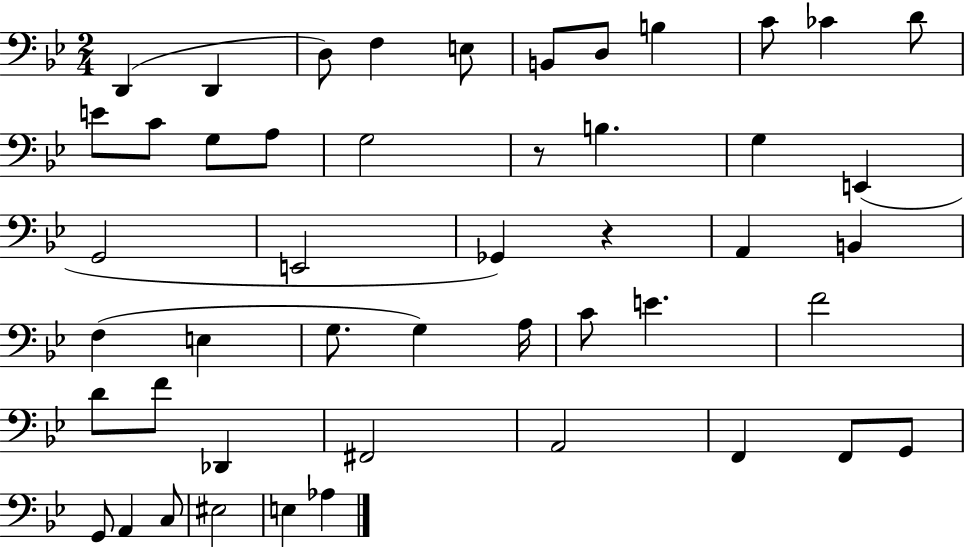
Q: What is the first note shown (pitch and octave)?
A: D2